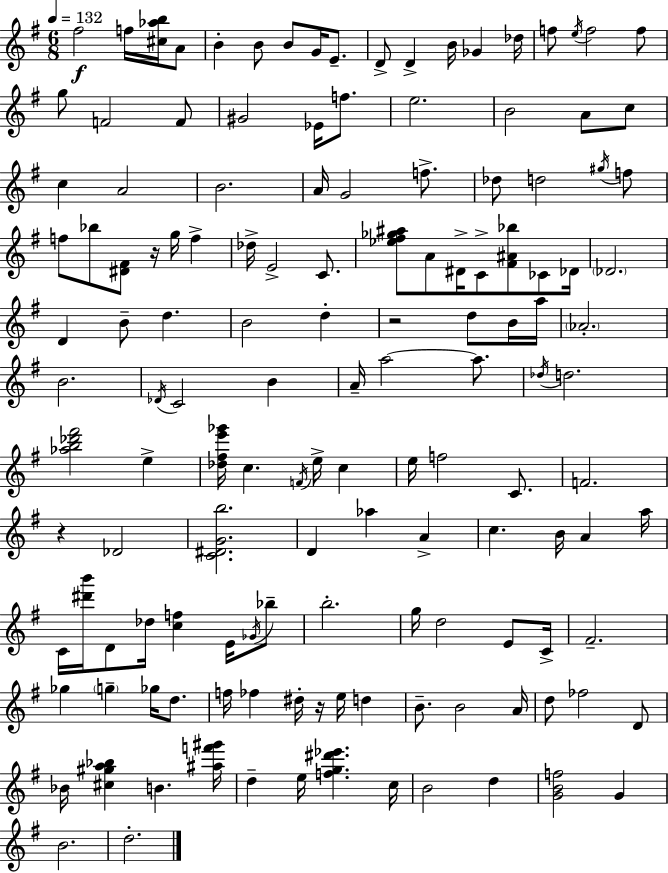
F#5/h F5/s [C#5,Ab5,B5]/s A4/e B4/q B4/e B4/e G4/s E4/e. D4/e D4/q B4/s Gb4/q Db5/s F5/e {E5/s} F5/h F5/e G5/e F4/h F4/e G#4/h Eb4/s F5/e. E5/h. B4/h A4/e C5/e C5/q A4/h B4/h. A4/s G4/h F5/e. Db5/e D5/h {G#5/s} F5/e F5/e Bb5/e [D#4,F#4]/e R/s G5/s F5/q Db5/s E4/h C4/e. [Eb5,F#5,Gb5,A#5]/e A4/e D#4/s C4/e [F#4,A#4,Bb5]/e Cb4/e Db4/s Db4/h. D4/q B4/e D5/q. B4/h D5/q R/h D5/e B4/s A5/s Ab4/h. B4/h. {Db4/s} C4/h B4/q A4/s A5/h A5/e. {Db5/s} D5/h. [Ab5,B5,Db6,F#6]/h E5/q [Db5,F#5,E6,Gb6]/s C5/q. {F4/s} E5/s C5/q E5/s F5/h C4/e. F4/h. R/q Db4/h [C4,D#4,G4,B5]/h. D4/q Ab5/q A4/q C5/q. B4/s A4/q A5/s C4/s [D#6,B6]/s D4/e Db5/s [C5,F5]/q E4/s {Gb4/s} Bb5/e B5/h. G5/s D5/h E4/e C4/s F#4/h. Gb5/q G5/q Gb5/s D5/e. F5/s Fb5/q D#5/s R/s E5/s D5/q B4/e. B4/h A4/s D5/e Fb5/h D4/e Bb4/s [C#5,G#5,A5,Bb5]/q B4/q. [A#5,F6,G#6]/s D5/q E5/s [F5,G5,D#6,Eb6]/q. C5/s B4/h D5/q [G4,B4,F5]/h G4/q B4/h. D5/h.